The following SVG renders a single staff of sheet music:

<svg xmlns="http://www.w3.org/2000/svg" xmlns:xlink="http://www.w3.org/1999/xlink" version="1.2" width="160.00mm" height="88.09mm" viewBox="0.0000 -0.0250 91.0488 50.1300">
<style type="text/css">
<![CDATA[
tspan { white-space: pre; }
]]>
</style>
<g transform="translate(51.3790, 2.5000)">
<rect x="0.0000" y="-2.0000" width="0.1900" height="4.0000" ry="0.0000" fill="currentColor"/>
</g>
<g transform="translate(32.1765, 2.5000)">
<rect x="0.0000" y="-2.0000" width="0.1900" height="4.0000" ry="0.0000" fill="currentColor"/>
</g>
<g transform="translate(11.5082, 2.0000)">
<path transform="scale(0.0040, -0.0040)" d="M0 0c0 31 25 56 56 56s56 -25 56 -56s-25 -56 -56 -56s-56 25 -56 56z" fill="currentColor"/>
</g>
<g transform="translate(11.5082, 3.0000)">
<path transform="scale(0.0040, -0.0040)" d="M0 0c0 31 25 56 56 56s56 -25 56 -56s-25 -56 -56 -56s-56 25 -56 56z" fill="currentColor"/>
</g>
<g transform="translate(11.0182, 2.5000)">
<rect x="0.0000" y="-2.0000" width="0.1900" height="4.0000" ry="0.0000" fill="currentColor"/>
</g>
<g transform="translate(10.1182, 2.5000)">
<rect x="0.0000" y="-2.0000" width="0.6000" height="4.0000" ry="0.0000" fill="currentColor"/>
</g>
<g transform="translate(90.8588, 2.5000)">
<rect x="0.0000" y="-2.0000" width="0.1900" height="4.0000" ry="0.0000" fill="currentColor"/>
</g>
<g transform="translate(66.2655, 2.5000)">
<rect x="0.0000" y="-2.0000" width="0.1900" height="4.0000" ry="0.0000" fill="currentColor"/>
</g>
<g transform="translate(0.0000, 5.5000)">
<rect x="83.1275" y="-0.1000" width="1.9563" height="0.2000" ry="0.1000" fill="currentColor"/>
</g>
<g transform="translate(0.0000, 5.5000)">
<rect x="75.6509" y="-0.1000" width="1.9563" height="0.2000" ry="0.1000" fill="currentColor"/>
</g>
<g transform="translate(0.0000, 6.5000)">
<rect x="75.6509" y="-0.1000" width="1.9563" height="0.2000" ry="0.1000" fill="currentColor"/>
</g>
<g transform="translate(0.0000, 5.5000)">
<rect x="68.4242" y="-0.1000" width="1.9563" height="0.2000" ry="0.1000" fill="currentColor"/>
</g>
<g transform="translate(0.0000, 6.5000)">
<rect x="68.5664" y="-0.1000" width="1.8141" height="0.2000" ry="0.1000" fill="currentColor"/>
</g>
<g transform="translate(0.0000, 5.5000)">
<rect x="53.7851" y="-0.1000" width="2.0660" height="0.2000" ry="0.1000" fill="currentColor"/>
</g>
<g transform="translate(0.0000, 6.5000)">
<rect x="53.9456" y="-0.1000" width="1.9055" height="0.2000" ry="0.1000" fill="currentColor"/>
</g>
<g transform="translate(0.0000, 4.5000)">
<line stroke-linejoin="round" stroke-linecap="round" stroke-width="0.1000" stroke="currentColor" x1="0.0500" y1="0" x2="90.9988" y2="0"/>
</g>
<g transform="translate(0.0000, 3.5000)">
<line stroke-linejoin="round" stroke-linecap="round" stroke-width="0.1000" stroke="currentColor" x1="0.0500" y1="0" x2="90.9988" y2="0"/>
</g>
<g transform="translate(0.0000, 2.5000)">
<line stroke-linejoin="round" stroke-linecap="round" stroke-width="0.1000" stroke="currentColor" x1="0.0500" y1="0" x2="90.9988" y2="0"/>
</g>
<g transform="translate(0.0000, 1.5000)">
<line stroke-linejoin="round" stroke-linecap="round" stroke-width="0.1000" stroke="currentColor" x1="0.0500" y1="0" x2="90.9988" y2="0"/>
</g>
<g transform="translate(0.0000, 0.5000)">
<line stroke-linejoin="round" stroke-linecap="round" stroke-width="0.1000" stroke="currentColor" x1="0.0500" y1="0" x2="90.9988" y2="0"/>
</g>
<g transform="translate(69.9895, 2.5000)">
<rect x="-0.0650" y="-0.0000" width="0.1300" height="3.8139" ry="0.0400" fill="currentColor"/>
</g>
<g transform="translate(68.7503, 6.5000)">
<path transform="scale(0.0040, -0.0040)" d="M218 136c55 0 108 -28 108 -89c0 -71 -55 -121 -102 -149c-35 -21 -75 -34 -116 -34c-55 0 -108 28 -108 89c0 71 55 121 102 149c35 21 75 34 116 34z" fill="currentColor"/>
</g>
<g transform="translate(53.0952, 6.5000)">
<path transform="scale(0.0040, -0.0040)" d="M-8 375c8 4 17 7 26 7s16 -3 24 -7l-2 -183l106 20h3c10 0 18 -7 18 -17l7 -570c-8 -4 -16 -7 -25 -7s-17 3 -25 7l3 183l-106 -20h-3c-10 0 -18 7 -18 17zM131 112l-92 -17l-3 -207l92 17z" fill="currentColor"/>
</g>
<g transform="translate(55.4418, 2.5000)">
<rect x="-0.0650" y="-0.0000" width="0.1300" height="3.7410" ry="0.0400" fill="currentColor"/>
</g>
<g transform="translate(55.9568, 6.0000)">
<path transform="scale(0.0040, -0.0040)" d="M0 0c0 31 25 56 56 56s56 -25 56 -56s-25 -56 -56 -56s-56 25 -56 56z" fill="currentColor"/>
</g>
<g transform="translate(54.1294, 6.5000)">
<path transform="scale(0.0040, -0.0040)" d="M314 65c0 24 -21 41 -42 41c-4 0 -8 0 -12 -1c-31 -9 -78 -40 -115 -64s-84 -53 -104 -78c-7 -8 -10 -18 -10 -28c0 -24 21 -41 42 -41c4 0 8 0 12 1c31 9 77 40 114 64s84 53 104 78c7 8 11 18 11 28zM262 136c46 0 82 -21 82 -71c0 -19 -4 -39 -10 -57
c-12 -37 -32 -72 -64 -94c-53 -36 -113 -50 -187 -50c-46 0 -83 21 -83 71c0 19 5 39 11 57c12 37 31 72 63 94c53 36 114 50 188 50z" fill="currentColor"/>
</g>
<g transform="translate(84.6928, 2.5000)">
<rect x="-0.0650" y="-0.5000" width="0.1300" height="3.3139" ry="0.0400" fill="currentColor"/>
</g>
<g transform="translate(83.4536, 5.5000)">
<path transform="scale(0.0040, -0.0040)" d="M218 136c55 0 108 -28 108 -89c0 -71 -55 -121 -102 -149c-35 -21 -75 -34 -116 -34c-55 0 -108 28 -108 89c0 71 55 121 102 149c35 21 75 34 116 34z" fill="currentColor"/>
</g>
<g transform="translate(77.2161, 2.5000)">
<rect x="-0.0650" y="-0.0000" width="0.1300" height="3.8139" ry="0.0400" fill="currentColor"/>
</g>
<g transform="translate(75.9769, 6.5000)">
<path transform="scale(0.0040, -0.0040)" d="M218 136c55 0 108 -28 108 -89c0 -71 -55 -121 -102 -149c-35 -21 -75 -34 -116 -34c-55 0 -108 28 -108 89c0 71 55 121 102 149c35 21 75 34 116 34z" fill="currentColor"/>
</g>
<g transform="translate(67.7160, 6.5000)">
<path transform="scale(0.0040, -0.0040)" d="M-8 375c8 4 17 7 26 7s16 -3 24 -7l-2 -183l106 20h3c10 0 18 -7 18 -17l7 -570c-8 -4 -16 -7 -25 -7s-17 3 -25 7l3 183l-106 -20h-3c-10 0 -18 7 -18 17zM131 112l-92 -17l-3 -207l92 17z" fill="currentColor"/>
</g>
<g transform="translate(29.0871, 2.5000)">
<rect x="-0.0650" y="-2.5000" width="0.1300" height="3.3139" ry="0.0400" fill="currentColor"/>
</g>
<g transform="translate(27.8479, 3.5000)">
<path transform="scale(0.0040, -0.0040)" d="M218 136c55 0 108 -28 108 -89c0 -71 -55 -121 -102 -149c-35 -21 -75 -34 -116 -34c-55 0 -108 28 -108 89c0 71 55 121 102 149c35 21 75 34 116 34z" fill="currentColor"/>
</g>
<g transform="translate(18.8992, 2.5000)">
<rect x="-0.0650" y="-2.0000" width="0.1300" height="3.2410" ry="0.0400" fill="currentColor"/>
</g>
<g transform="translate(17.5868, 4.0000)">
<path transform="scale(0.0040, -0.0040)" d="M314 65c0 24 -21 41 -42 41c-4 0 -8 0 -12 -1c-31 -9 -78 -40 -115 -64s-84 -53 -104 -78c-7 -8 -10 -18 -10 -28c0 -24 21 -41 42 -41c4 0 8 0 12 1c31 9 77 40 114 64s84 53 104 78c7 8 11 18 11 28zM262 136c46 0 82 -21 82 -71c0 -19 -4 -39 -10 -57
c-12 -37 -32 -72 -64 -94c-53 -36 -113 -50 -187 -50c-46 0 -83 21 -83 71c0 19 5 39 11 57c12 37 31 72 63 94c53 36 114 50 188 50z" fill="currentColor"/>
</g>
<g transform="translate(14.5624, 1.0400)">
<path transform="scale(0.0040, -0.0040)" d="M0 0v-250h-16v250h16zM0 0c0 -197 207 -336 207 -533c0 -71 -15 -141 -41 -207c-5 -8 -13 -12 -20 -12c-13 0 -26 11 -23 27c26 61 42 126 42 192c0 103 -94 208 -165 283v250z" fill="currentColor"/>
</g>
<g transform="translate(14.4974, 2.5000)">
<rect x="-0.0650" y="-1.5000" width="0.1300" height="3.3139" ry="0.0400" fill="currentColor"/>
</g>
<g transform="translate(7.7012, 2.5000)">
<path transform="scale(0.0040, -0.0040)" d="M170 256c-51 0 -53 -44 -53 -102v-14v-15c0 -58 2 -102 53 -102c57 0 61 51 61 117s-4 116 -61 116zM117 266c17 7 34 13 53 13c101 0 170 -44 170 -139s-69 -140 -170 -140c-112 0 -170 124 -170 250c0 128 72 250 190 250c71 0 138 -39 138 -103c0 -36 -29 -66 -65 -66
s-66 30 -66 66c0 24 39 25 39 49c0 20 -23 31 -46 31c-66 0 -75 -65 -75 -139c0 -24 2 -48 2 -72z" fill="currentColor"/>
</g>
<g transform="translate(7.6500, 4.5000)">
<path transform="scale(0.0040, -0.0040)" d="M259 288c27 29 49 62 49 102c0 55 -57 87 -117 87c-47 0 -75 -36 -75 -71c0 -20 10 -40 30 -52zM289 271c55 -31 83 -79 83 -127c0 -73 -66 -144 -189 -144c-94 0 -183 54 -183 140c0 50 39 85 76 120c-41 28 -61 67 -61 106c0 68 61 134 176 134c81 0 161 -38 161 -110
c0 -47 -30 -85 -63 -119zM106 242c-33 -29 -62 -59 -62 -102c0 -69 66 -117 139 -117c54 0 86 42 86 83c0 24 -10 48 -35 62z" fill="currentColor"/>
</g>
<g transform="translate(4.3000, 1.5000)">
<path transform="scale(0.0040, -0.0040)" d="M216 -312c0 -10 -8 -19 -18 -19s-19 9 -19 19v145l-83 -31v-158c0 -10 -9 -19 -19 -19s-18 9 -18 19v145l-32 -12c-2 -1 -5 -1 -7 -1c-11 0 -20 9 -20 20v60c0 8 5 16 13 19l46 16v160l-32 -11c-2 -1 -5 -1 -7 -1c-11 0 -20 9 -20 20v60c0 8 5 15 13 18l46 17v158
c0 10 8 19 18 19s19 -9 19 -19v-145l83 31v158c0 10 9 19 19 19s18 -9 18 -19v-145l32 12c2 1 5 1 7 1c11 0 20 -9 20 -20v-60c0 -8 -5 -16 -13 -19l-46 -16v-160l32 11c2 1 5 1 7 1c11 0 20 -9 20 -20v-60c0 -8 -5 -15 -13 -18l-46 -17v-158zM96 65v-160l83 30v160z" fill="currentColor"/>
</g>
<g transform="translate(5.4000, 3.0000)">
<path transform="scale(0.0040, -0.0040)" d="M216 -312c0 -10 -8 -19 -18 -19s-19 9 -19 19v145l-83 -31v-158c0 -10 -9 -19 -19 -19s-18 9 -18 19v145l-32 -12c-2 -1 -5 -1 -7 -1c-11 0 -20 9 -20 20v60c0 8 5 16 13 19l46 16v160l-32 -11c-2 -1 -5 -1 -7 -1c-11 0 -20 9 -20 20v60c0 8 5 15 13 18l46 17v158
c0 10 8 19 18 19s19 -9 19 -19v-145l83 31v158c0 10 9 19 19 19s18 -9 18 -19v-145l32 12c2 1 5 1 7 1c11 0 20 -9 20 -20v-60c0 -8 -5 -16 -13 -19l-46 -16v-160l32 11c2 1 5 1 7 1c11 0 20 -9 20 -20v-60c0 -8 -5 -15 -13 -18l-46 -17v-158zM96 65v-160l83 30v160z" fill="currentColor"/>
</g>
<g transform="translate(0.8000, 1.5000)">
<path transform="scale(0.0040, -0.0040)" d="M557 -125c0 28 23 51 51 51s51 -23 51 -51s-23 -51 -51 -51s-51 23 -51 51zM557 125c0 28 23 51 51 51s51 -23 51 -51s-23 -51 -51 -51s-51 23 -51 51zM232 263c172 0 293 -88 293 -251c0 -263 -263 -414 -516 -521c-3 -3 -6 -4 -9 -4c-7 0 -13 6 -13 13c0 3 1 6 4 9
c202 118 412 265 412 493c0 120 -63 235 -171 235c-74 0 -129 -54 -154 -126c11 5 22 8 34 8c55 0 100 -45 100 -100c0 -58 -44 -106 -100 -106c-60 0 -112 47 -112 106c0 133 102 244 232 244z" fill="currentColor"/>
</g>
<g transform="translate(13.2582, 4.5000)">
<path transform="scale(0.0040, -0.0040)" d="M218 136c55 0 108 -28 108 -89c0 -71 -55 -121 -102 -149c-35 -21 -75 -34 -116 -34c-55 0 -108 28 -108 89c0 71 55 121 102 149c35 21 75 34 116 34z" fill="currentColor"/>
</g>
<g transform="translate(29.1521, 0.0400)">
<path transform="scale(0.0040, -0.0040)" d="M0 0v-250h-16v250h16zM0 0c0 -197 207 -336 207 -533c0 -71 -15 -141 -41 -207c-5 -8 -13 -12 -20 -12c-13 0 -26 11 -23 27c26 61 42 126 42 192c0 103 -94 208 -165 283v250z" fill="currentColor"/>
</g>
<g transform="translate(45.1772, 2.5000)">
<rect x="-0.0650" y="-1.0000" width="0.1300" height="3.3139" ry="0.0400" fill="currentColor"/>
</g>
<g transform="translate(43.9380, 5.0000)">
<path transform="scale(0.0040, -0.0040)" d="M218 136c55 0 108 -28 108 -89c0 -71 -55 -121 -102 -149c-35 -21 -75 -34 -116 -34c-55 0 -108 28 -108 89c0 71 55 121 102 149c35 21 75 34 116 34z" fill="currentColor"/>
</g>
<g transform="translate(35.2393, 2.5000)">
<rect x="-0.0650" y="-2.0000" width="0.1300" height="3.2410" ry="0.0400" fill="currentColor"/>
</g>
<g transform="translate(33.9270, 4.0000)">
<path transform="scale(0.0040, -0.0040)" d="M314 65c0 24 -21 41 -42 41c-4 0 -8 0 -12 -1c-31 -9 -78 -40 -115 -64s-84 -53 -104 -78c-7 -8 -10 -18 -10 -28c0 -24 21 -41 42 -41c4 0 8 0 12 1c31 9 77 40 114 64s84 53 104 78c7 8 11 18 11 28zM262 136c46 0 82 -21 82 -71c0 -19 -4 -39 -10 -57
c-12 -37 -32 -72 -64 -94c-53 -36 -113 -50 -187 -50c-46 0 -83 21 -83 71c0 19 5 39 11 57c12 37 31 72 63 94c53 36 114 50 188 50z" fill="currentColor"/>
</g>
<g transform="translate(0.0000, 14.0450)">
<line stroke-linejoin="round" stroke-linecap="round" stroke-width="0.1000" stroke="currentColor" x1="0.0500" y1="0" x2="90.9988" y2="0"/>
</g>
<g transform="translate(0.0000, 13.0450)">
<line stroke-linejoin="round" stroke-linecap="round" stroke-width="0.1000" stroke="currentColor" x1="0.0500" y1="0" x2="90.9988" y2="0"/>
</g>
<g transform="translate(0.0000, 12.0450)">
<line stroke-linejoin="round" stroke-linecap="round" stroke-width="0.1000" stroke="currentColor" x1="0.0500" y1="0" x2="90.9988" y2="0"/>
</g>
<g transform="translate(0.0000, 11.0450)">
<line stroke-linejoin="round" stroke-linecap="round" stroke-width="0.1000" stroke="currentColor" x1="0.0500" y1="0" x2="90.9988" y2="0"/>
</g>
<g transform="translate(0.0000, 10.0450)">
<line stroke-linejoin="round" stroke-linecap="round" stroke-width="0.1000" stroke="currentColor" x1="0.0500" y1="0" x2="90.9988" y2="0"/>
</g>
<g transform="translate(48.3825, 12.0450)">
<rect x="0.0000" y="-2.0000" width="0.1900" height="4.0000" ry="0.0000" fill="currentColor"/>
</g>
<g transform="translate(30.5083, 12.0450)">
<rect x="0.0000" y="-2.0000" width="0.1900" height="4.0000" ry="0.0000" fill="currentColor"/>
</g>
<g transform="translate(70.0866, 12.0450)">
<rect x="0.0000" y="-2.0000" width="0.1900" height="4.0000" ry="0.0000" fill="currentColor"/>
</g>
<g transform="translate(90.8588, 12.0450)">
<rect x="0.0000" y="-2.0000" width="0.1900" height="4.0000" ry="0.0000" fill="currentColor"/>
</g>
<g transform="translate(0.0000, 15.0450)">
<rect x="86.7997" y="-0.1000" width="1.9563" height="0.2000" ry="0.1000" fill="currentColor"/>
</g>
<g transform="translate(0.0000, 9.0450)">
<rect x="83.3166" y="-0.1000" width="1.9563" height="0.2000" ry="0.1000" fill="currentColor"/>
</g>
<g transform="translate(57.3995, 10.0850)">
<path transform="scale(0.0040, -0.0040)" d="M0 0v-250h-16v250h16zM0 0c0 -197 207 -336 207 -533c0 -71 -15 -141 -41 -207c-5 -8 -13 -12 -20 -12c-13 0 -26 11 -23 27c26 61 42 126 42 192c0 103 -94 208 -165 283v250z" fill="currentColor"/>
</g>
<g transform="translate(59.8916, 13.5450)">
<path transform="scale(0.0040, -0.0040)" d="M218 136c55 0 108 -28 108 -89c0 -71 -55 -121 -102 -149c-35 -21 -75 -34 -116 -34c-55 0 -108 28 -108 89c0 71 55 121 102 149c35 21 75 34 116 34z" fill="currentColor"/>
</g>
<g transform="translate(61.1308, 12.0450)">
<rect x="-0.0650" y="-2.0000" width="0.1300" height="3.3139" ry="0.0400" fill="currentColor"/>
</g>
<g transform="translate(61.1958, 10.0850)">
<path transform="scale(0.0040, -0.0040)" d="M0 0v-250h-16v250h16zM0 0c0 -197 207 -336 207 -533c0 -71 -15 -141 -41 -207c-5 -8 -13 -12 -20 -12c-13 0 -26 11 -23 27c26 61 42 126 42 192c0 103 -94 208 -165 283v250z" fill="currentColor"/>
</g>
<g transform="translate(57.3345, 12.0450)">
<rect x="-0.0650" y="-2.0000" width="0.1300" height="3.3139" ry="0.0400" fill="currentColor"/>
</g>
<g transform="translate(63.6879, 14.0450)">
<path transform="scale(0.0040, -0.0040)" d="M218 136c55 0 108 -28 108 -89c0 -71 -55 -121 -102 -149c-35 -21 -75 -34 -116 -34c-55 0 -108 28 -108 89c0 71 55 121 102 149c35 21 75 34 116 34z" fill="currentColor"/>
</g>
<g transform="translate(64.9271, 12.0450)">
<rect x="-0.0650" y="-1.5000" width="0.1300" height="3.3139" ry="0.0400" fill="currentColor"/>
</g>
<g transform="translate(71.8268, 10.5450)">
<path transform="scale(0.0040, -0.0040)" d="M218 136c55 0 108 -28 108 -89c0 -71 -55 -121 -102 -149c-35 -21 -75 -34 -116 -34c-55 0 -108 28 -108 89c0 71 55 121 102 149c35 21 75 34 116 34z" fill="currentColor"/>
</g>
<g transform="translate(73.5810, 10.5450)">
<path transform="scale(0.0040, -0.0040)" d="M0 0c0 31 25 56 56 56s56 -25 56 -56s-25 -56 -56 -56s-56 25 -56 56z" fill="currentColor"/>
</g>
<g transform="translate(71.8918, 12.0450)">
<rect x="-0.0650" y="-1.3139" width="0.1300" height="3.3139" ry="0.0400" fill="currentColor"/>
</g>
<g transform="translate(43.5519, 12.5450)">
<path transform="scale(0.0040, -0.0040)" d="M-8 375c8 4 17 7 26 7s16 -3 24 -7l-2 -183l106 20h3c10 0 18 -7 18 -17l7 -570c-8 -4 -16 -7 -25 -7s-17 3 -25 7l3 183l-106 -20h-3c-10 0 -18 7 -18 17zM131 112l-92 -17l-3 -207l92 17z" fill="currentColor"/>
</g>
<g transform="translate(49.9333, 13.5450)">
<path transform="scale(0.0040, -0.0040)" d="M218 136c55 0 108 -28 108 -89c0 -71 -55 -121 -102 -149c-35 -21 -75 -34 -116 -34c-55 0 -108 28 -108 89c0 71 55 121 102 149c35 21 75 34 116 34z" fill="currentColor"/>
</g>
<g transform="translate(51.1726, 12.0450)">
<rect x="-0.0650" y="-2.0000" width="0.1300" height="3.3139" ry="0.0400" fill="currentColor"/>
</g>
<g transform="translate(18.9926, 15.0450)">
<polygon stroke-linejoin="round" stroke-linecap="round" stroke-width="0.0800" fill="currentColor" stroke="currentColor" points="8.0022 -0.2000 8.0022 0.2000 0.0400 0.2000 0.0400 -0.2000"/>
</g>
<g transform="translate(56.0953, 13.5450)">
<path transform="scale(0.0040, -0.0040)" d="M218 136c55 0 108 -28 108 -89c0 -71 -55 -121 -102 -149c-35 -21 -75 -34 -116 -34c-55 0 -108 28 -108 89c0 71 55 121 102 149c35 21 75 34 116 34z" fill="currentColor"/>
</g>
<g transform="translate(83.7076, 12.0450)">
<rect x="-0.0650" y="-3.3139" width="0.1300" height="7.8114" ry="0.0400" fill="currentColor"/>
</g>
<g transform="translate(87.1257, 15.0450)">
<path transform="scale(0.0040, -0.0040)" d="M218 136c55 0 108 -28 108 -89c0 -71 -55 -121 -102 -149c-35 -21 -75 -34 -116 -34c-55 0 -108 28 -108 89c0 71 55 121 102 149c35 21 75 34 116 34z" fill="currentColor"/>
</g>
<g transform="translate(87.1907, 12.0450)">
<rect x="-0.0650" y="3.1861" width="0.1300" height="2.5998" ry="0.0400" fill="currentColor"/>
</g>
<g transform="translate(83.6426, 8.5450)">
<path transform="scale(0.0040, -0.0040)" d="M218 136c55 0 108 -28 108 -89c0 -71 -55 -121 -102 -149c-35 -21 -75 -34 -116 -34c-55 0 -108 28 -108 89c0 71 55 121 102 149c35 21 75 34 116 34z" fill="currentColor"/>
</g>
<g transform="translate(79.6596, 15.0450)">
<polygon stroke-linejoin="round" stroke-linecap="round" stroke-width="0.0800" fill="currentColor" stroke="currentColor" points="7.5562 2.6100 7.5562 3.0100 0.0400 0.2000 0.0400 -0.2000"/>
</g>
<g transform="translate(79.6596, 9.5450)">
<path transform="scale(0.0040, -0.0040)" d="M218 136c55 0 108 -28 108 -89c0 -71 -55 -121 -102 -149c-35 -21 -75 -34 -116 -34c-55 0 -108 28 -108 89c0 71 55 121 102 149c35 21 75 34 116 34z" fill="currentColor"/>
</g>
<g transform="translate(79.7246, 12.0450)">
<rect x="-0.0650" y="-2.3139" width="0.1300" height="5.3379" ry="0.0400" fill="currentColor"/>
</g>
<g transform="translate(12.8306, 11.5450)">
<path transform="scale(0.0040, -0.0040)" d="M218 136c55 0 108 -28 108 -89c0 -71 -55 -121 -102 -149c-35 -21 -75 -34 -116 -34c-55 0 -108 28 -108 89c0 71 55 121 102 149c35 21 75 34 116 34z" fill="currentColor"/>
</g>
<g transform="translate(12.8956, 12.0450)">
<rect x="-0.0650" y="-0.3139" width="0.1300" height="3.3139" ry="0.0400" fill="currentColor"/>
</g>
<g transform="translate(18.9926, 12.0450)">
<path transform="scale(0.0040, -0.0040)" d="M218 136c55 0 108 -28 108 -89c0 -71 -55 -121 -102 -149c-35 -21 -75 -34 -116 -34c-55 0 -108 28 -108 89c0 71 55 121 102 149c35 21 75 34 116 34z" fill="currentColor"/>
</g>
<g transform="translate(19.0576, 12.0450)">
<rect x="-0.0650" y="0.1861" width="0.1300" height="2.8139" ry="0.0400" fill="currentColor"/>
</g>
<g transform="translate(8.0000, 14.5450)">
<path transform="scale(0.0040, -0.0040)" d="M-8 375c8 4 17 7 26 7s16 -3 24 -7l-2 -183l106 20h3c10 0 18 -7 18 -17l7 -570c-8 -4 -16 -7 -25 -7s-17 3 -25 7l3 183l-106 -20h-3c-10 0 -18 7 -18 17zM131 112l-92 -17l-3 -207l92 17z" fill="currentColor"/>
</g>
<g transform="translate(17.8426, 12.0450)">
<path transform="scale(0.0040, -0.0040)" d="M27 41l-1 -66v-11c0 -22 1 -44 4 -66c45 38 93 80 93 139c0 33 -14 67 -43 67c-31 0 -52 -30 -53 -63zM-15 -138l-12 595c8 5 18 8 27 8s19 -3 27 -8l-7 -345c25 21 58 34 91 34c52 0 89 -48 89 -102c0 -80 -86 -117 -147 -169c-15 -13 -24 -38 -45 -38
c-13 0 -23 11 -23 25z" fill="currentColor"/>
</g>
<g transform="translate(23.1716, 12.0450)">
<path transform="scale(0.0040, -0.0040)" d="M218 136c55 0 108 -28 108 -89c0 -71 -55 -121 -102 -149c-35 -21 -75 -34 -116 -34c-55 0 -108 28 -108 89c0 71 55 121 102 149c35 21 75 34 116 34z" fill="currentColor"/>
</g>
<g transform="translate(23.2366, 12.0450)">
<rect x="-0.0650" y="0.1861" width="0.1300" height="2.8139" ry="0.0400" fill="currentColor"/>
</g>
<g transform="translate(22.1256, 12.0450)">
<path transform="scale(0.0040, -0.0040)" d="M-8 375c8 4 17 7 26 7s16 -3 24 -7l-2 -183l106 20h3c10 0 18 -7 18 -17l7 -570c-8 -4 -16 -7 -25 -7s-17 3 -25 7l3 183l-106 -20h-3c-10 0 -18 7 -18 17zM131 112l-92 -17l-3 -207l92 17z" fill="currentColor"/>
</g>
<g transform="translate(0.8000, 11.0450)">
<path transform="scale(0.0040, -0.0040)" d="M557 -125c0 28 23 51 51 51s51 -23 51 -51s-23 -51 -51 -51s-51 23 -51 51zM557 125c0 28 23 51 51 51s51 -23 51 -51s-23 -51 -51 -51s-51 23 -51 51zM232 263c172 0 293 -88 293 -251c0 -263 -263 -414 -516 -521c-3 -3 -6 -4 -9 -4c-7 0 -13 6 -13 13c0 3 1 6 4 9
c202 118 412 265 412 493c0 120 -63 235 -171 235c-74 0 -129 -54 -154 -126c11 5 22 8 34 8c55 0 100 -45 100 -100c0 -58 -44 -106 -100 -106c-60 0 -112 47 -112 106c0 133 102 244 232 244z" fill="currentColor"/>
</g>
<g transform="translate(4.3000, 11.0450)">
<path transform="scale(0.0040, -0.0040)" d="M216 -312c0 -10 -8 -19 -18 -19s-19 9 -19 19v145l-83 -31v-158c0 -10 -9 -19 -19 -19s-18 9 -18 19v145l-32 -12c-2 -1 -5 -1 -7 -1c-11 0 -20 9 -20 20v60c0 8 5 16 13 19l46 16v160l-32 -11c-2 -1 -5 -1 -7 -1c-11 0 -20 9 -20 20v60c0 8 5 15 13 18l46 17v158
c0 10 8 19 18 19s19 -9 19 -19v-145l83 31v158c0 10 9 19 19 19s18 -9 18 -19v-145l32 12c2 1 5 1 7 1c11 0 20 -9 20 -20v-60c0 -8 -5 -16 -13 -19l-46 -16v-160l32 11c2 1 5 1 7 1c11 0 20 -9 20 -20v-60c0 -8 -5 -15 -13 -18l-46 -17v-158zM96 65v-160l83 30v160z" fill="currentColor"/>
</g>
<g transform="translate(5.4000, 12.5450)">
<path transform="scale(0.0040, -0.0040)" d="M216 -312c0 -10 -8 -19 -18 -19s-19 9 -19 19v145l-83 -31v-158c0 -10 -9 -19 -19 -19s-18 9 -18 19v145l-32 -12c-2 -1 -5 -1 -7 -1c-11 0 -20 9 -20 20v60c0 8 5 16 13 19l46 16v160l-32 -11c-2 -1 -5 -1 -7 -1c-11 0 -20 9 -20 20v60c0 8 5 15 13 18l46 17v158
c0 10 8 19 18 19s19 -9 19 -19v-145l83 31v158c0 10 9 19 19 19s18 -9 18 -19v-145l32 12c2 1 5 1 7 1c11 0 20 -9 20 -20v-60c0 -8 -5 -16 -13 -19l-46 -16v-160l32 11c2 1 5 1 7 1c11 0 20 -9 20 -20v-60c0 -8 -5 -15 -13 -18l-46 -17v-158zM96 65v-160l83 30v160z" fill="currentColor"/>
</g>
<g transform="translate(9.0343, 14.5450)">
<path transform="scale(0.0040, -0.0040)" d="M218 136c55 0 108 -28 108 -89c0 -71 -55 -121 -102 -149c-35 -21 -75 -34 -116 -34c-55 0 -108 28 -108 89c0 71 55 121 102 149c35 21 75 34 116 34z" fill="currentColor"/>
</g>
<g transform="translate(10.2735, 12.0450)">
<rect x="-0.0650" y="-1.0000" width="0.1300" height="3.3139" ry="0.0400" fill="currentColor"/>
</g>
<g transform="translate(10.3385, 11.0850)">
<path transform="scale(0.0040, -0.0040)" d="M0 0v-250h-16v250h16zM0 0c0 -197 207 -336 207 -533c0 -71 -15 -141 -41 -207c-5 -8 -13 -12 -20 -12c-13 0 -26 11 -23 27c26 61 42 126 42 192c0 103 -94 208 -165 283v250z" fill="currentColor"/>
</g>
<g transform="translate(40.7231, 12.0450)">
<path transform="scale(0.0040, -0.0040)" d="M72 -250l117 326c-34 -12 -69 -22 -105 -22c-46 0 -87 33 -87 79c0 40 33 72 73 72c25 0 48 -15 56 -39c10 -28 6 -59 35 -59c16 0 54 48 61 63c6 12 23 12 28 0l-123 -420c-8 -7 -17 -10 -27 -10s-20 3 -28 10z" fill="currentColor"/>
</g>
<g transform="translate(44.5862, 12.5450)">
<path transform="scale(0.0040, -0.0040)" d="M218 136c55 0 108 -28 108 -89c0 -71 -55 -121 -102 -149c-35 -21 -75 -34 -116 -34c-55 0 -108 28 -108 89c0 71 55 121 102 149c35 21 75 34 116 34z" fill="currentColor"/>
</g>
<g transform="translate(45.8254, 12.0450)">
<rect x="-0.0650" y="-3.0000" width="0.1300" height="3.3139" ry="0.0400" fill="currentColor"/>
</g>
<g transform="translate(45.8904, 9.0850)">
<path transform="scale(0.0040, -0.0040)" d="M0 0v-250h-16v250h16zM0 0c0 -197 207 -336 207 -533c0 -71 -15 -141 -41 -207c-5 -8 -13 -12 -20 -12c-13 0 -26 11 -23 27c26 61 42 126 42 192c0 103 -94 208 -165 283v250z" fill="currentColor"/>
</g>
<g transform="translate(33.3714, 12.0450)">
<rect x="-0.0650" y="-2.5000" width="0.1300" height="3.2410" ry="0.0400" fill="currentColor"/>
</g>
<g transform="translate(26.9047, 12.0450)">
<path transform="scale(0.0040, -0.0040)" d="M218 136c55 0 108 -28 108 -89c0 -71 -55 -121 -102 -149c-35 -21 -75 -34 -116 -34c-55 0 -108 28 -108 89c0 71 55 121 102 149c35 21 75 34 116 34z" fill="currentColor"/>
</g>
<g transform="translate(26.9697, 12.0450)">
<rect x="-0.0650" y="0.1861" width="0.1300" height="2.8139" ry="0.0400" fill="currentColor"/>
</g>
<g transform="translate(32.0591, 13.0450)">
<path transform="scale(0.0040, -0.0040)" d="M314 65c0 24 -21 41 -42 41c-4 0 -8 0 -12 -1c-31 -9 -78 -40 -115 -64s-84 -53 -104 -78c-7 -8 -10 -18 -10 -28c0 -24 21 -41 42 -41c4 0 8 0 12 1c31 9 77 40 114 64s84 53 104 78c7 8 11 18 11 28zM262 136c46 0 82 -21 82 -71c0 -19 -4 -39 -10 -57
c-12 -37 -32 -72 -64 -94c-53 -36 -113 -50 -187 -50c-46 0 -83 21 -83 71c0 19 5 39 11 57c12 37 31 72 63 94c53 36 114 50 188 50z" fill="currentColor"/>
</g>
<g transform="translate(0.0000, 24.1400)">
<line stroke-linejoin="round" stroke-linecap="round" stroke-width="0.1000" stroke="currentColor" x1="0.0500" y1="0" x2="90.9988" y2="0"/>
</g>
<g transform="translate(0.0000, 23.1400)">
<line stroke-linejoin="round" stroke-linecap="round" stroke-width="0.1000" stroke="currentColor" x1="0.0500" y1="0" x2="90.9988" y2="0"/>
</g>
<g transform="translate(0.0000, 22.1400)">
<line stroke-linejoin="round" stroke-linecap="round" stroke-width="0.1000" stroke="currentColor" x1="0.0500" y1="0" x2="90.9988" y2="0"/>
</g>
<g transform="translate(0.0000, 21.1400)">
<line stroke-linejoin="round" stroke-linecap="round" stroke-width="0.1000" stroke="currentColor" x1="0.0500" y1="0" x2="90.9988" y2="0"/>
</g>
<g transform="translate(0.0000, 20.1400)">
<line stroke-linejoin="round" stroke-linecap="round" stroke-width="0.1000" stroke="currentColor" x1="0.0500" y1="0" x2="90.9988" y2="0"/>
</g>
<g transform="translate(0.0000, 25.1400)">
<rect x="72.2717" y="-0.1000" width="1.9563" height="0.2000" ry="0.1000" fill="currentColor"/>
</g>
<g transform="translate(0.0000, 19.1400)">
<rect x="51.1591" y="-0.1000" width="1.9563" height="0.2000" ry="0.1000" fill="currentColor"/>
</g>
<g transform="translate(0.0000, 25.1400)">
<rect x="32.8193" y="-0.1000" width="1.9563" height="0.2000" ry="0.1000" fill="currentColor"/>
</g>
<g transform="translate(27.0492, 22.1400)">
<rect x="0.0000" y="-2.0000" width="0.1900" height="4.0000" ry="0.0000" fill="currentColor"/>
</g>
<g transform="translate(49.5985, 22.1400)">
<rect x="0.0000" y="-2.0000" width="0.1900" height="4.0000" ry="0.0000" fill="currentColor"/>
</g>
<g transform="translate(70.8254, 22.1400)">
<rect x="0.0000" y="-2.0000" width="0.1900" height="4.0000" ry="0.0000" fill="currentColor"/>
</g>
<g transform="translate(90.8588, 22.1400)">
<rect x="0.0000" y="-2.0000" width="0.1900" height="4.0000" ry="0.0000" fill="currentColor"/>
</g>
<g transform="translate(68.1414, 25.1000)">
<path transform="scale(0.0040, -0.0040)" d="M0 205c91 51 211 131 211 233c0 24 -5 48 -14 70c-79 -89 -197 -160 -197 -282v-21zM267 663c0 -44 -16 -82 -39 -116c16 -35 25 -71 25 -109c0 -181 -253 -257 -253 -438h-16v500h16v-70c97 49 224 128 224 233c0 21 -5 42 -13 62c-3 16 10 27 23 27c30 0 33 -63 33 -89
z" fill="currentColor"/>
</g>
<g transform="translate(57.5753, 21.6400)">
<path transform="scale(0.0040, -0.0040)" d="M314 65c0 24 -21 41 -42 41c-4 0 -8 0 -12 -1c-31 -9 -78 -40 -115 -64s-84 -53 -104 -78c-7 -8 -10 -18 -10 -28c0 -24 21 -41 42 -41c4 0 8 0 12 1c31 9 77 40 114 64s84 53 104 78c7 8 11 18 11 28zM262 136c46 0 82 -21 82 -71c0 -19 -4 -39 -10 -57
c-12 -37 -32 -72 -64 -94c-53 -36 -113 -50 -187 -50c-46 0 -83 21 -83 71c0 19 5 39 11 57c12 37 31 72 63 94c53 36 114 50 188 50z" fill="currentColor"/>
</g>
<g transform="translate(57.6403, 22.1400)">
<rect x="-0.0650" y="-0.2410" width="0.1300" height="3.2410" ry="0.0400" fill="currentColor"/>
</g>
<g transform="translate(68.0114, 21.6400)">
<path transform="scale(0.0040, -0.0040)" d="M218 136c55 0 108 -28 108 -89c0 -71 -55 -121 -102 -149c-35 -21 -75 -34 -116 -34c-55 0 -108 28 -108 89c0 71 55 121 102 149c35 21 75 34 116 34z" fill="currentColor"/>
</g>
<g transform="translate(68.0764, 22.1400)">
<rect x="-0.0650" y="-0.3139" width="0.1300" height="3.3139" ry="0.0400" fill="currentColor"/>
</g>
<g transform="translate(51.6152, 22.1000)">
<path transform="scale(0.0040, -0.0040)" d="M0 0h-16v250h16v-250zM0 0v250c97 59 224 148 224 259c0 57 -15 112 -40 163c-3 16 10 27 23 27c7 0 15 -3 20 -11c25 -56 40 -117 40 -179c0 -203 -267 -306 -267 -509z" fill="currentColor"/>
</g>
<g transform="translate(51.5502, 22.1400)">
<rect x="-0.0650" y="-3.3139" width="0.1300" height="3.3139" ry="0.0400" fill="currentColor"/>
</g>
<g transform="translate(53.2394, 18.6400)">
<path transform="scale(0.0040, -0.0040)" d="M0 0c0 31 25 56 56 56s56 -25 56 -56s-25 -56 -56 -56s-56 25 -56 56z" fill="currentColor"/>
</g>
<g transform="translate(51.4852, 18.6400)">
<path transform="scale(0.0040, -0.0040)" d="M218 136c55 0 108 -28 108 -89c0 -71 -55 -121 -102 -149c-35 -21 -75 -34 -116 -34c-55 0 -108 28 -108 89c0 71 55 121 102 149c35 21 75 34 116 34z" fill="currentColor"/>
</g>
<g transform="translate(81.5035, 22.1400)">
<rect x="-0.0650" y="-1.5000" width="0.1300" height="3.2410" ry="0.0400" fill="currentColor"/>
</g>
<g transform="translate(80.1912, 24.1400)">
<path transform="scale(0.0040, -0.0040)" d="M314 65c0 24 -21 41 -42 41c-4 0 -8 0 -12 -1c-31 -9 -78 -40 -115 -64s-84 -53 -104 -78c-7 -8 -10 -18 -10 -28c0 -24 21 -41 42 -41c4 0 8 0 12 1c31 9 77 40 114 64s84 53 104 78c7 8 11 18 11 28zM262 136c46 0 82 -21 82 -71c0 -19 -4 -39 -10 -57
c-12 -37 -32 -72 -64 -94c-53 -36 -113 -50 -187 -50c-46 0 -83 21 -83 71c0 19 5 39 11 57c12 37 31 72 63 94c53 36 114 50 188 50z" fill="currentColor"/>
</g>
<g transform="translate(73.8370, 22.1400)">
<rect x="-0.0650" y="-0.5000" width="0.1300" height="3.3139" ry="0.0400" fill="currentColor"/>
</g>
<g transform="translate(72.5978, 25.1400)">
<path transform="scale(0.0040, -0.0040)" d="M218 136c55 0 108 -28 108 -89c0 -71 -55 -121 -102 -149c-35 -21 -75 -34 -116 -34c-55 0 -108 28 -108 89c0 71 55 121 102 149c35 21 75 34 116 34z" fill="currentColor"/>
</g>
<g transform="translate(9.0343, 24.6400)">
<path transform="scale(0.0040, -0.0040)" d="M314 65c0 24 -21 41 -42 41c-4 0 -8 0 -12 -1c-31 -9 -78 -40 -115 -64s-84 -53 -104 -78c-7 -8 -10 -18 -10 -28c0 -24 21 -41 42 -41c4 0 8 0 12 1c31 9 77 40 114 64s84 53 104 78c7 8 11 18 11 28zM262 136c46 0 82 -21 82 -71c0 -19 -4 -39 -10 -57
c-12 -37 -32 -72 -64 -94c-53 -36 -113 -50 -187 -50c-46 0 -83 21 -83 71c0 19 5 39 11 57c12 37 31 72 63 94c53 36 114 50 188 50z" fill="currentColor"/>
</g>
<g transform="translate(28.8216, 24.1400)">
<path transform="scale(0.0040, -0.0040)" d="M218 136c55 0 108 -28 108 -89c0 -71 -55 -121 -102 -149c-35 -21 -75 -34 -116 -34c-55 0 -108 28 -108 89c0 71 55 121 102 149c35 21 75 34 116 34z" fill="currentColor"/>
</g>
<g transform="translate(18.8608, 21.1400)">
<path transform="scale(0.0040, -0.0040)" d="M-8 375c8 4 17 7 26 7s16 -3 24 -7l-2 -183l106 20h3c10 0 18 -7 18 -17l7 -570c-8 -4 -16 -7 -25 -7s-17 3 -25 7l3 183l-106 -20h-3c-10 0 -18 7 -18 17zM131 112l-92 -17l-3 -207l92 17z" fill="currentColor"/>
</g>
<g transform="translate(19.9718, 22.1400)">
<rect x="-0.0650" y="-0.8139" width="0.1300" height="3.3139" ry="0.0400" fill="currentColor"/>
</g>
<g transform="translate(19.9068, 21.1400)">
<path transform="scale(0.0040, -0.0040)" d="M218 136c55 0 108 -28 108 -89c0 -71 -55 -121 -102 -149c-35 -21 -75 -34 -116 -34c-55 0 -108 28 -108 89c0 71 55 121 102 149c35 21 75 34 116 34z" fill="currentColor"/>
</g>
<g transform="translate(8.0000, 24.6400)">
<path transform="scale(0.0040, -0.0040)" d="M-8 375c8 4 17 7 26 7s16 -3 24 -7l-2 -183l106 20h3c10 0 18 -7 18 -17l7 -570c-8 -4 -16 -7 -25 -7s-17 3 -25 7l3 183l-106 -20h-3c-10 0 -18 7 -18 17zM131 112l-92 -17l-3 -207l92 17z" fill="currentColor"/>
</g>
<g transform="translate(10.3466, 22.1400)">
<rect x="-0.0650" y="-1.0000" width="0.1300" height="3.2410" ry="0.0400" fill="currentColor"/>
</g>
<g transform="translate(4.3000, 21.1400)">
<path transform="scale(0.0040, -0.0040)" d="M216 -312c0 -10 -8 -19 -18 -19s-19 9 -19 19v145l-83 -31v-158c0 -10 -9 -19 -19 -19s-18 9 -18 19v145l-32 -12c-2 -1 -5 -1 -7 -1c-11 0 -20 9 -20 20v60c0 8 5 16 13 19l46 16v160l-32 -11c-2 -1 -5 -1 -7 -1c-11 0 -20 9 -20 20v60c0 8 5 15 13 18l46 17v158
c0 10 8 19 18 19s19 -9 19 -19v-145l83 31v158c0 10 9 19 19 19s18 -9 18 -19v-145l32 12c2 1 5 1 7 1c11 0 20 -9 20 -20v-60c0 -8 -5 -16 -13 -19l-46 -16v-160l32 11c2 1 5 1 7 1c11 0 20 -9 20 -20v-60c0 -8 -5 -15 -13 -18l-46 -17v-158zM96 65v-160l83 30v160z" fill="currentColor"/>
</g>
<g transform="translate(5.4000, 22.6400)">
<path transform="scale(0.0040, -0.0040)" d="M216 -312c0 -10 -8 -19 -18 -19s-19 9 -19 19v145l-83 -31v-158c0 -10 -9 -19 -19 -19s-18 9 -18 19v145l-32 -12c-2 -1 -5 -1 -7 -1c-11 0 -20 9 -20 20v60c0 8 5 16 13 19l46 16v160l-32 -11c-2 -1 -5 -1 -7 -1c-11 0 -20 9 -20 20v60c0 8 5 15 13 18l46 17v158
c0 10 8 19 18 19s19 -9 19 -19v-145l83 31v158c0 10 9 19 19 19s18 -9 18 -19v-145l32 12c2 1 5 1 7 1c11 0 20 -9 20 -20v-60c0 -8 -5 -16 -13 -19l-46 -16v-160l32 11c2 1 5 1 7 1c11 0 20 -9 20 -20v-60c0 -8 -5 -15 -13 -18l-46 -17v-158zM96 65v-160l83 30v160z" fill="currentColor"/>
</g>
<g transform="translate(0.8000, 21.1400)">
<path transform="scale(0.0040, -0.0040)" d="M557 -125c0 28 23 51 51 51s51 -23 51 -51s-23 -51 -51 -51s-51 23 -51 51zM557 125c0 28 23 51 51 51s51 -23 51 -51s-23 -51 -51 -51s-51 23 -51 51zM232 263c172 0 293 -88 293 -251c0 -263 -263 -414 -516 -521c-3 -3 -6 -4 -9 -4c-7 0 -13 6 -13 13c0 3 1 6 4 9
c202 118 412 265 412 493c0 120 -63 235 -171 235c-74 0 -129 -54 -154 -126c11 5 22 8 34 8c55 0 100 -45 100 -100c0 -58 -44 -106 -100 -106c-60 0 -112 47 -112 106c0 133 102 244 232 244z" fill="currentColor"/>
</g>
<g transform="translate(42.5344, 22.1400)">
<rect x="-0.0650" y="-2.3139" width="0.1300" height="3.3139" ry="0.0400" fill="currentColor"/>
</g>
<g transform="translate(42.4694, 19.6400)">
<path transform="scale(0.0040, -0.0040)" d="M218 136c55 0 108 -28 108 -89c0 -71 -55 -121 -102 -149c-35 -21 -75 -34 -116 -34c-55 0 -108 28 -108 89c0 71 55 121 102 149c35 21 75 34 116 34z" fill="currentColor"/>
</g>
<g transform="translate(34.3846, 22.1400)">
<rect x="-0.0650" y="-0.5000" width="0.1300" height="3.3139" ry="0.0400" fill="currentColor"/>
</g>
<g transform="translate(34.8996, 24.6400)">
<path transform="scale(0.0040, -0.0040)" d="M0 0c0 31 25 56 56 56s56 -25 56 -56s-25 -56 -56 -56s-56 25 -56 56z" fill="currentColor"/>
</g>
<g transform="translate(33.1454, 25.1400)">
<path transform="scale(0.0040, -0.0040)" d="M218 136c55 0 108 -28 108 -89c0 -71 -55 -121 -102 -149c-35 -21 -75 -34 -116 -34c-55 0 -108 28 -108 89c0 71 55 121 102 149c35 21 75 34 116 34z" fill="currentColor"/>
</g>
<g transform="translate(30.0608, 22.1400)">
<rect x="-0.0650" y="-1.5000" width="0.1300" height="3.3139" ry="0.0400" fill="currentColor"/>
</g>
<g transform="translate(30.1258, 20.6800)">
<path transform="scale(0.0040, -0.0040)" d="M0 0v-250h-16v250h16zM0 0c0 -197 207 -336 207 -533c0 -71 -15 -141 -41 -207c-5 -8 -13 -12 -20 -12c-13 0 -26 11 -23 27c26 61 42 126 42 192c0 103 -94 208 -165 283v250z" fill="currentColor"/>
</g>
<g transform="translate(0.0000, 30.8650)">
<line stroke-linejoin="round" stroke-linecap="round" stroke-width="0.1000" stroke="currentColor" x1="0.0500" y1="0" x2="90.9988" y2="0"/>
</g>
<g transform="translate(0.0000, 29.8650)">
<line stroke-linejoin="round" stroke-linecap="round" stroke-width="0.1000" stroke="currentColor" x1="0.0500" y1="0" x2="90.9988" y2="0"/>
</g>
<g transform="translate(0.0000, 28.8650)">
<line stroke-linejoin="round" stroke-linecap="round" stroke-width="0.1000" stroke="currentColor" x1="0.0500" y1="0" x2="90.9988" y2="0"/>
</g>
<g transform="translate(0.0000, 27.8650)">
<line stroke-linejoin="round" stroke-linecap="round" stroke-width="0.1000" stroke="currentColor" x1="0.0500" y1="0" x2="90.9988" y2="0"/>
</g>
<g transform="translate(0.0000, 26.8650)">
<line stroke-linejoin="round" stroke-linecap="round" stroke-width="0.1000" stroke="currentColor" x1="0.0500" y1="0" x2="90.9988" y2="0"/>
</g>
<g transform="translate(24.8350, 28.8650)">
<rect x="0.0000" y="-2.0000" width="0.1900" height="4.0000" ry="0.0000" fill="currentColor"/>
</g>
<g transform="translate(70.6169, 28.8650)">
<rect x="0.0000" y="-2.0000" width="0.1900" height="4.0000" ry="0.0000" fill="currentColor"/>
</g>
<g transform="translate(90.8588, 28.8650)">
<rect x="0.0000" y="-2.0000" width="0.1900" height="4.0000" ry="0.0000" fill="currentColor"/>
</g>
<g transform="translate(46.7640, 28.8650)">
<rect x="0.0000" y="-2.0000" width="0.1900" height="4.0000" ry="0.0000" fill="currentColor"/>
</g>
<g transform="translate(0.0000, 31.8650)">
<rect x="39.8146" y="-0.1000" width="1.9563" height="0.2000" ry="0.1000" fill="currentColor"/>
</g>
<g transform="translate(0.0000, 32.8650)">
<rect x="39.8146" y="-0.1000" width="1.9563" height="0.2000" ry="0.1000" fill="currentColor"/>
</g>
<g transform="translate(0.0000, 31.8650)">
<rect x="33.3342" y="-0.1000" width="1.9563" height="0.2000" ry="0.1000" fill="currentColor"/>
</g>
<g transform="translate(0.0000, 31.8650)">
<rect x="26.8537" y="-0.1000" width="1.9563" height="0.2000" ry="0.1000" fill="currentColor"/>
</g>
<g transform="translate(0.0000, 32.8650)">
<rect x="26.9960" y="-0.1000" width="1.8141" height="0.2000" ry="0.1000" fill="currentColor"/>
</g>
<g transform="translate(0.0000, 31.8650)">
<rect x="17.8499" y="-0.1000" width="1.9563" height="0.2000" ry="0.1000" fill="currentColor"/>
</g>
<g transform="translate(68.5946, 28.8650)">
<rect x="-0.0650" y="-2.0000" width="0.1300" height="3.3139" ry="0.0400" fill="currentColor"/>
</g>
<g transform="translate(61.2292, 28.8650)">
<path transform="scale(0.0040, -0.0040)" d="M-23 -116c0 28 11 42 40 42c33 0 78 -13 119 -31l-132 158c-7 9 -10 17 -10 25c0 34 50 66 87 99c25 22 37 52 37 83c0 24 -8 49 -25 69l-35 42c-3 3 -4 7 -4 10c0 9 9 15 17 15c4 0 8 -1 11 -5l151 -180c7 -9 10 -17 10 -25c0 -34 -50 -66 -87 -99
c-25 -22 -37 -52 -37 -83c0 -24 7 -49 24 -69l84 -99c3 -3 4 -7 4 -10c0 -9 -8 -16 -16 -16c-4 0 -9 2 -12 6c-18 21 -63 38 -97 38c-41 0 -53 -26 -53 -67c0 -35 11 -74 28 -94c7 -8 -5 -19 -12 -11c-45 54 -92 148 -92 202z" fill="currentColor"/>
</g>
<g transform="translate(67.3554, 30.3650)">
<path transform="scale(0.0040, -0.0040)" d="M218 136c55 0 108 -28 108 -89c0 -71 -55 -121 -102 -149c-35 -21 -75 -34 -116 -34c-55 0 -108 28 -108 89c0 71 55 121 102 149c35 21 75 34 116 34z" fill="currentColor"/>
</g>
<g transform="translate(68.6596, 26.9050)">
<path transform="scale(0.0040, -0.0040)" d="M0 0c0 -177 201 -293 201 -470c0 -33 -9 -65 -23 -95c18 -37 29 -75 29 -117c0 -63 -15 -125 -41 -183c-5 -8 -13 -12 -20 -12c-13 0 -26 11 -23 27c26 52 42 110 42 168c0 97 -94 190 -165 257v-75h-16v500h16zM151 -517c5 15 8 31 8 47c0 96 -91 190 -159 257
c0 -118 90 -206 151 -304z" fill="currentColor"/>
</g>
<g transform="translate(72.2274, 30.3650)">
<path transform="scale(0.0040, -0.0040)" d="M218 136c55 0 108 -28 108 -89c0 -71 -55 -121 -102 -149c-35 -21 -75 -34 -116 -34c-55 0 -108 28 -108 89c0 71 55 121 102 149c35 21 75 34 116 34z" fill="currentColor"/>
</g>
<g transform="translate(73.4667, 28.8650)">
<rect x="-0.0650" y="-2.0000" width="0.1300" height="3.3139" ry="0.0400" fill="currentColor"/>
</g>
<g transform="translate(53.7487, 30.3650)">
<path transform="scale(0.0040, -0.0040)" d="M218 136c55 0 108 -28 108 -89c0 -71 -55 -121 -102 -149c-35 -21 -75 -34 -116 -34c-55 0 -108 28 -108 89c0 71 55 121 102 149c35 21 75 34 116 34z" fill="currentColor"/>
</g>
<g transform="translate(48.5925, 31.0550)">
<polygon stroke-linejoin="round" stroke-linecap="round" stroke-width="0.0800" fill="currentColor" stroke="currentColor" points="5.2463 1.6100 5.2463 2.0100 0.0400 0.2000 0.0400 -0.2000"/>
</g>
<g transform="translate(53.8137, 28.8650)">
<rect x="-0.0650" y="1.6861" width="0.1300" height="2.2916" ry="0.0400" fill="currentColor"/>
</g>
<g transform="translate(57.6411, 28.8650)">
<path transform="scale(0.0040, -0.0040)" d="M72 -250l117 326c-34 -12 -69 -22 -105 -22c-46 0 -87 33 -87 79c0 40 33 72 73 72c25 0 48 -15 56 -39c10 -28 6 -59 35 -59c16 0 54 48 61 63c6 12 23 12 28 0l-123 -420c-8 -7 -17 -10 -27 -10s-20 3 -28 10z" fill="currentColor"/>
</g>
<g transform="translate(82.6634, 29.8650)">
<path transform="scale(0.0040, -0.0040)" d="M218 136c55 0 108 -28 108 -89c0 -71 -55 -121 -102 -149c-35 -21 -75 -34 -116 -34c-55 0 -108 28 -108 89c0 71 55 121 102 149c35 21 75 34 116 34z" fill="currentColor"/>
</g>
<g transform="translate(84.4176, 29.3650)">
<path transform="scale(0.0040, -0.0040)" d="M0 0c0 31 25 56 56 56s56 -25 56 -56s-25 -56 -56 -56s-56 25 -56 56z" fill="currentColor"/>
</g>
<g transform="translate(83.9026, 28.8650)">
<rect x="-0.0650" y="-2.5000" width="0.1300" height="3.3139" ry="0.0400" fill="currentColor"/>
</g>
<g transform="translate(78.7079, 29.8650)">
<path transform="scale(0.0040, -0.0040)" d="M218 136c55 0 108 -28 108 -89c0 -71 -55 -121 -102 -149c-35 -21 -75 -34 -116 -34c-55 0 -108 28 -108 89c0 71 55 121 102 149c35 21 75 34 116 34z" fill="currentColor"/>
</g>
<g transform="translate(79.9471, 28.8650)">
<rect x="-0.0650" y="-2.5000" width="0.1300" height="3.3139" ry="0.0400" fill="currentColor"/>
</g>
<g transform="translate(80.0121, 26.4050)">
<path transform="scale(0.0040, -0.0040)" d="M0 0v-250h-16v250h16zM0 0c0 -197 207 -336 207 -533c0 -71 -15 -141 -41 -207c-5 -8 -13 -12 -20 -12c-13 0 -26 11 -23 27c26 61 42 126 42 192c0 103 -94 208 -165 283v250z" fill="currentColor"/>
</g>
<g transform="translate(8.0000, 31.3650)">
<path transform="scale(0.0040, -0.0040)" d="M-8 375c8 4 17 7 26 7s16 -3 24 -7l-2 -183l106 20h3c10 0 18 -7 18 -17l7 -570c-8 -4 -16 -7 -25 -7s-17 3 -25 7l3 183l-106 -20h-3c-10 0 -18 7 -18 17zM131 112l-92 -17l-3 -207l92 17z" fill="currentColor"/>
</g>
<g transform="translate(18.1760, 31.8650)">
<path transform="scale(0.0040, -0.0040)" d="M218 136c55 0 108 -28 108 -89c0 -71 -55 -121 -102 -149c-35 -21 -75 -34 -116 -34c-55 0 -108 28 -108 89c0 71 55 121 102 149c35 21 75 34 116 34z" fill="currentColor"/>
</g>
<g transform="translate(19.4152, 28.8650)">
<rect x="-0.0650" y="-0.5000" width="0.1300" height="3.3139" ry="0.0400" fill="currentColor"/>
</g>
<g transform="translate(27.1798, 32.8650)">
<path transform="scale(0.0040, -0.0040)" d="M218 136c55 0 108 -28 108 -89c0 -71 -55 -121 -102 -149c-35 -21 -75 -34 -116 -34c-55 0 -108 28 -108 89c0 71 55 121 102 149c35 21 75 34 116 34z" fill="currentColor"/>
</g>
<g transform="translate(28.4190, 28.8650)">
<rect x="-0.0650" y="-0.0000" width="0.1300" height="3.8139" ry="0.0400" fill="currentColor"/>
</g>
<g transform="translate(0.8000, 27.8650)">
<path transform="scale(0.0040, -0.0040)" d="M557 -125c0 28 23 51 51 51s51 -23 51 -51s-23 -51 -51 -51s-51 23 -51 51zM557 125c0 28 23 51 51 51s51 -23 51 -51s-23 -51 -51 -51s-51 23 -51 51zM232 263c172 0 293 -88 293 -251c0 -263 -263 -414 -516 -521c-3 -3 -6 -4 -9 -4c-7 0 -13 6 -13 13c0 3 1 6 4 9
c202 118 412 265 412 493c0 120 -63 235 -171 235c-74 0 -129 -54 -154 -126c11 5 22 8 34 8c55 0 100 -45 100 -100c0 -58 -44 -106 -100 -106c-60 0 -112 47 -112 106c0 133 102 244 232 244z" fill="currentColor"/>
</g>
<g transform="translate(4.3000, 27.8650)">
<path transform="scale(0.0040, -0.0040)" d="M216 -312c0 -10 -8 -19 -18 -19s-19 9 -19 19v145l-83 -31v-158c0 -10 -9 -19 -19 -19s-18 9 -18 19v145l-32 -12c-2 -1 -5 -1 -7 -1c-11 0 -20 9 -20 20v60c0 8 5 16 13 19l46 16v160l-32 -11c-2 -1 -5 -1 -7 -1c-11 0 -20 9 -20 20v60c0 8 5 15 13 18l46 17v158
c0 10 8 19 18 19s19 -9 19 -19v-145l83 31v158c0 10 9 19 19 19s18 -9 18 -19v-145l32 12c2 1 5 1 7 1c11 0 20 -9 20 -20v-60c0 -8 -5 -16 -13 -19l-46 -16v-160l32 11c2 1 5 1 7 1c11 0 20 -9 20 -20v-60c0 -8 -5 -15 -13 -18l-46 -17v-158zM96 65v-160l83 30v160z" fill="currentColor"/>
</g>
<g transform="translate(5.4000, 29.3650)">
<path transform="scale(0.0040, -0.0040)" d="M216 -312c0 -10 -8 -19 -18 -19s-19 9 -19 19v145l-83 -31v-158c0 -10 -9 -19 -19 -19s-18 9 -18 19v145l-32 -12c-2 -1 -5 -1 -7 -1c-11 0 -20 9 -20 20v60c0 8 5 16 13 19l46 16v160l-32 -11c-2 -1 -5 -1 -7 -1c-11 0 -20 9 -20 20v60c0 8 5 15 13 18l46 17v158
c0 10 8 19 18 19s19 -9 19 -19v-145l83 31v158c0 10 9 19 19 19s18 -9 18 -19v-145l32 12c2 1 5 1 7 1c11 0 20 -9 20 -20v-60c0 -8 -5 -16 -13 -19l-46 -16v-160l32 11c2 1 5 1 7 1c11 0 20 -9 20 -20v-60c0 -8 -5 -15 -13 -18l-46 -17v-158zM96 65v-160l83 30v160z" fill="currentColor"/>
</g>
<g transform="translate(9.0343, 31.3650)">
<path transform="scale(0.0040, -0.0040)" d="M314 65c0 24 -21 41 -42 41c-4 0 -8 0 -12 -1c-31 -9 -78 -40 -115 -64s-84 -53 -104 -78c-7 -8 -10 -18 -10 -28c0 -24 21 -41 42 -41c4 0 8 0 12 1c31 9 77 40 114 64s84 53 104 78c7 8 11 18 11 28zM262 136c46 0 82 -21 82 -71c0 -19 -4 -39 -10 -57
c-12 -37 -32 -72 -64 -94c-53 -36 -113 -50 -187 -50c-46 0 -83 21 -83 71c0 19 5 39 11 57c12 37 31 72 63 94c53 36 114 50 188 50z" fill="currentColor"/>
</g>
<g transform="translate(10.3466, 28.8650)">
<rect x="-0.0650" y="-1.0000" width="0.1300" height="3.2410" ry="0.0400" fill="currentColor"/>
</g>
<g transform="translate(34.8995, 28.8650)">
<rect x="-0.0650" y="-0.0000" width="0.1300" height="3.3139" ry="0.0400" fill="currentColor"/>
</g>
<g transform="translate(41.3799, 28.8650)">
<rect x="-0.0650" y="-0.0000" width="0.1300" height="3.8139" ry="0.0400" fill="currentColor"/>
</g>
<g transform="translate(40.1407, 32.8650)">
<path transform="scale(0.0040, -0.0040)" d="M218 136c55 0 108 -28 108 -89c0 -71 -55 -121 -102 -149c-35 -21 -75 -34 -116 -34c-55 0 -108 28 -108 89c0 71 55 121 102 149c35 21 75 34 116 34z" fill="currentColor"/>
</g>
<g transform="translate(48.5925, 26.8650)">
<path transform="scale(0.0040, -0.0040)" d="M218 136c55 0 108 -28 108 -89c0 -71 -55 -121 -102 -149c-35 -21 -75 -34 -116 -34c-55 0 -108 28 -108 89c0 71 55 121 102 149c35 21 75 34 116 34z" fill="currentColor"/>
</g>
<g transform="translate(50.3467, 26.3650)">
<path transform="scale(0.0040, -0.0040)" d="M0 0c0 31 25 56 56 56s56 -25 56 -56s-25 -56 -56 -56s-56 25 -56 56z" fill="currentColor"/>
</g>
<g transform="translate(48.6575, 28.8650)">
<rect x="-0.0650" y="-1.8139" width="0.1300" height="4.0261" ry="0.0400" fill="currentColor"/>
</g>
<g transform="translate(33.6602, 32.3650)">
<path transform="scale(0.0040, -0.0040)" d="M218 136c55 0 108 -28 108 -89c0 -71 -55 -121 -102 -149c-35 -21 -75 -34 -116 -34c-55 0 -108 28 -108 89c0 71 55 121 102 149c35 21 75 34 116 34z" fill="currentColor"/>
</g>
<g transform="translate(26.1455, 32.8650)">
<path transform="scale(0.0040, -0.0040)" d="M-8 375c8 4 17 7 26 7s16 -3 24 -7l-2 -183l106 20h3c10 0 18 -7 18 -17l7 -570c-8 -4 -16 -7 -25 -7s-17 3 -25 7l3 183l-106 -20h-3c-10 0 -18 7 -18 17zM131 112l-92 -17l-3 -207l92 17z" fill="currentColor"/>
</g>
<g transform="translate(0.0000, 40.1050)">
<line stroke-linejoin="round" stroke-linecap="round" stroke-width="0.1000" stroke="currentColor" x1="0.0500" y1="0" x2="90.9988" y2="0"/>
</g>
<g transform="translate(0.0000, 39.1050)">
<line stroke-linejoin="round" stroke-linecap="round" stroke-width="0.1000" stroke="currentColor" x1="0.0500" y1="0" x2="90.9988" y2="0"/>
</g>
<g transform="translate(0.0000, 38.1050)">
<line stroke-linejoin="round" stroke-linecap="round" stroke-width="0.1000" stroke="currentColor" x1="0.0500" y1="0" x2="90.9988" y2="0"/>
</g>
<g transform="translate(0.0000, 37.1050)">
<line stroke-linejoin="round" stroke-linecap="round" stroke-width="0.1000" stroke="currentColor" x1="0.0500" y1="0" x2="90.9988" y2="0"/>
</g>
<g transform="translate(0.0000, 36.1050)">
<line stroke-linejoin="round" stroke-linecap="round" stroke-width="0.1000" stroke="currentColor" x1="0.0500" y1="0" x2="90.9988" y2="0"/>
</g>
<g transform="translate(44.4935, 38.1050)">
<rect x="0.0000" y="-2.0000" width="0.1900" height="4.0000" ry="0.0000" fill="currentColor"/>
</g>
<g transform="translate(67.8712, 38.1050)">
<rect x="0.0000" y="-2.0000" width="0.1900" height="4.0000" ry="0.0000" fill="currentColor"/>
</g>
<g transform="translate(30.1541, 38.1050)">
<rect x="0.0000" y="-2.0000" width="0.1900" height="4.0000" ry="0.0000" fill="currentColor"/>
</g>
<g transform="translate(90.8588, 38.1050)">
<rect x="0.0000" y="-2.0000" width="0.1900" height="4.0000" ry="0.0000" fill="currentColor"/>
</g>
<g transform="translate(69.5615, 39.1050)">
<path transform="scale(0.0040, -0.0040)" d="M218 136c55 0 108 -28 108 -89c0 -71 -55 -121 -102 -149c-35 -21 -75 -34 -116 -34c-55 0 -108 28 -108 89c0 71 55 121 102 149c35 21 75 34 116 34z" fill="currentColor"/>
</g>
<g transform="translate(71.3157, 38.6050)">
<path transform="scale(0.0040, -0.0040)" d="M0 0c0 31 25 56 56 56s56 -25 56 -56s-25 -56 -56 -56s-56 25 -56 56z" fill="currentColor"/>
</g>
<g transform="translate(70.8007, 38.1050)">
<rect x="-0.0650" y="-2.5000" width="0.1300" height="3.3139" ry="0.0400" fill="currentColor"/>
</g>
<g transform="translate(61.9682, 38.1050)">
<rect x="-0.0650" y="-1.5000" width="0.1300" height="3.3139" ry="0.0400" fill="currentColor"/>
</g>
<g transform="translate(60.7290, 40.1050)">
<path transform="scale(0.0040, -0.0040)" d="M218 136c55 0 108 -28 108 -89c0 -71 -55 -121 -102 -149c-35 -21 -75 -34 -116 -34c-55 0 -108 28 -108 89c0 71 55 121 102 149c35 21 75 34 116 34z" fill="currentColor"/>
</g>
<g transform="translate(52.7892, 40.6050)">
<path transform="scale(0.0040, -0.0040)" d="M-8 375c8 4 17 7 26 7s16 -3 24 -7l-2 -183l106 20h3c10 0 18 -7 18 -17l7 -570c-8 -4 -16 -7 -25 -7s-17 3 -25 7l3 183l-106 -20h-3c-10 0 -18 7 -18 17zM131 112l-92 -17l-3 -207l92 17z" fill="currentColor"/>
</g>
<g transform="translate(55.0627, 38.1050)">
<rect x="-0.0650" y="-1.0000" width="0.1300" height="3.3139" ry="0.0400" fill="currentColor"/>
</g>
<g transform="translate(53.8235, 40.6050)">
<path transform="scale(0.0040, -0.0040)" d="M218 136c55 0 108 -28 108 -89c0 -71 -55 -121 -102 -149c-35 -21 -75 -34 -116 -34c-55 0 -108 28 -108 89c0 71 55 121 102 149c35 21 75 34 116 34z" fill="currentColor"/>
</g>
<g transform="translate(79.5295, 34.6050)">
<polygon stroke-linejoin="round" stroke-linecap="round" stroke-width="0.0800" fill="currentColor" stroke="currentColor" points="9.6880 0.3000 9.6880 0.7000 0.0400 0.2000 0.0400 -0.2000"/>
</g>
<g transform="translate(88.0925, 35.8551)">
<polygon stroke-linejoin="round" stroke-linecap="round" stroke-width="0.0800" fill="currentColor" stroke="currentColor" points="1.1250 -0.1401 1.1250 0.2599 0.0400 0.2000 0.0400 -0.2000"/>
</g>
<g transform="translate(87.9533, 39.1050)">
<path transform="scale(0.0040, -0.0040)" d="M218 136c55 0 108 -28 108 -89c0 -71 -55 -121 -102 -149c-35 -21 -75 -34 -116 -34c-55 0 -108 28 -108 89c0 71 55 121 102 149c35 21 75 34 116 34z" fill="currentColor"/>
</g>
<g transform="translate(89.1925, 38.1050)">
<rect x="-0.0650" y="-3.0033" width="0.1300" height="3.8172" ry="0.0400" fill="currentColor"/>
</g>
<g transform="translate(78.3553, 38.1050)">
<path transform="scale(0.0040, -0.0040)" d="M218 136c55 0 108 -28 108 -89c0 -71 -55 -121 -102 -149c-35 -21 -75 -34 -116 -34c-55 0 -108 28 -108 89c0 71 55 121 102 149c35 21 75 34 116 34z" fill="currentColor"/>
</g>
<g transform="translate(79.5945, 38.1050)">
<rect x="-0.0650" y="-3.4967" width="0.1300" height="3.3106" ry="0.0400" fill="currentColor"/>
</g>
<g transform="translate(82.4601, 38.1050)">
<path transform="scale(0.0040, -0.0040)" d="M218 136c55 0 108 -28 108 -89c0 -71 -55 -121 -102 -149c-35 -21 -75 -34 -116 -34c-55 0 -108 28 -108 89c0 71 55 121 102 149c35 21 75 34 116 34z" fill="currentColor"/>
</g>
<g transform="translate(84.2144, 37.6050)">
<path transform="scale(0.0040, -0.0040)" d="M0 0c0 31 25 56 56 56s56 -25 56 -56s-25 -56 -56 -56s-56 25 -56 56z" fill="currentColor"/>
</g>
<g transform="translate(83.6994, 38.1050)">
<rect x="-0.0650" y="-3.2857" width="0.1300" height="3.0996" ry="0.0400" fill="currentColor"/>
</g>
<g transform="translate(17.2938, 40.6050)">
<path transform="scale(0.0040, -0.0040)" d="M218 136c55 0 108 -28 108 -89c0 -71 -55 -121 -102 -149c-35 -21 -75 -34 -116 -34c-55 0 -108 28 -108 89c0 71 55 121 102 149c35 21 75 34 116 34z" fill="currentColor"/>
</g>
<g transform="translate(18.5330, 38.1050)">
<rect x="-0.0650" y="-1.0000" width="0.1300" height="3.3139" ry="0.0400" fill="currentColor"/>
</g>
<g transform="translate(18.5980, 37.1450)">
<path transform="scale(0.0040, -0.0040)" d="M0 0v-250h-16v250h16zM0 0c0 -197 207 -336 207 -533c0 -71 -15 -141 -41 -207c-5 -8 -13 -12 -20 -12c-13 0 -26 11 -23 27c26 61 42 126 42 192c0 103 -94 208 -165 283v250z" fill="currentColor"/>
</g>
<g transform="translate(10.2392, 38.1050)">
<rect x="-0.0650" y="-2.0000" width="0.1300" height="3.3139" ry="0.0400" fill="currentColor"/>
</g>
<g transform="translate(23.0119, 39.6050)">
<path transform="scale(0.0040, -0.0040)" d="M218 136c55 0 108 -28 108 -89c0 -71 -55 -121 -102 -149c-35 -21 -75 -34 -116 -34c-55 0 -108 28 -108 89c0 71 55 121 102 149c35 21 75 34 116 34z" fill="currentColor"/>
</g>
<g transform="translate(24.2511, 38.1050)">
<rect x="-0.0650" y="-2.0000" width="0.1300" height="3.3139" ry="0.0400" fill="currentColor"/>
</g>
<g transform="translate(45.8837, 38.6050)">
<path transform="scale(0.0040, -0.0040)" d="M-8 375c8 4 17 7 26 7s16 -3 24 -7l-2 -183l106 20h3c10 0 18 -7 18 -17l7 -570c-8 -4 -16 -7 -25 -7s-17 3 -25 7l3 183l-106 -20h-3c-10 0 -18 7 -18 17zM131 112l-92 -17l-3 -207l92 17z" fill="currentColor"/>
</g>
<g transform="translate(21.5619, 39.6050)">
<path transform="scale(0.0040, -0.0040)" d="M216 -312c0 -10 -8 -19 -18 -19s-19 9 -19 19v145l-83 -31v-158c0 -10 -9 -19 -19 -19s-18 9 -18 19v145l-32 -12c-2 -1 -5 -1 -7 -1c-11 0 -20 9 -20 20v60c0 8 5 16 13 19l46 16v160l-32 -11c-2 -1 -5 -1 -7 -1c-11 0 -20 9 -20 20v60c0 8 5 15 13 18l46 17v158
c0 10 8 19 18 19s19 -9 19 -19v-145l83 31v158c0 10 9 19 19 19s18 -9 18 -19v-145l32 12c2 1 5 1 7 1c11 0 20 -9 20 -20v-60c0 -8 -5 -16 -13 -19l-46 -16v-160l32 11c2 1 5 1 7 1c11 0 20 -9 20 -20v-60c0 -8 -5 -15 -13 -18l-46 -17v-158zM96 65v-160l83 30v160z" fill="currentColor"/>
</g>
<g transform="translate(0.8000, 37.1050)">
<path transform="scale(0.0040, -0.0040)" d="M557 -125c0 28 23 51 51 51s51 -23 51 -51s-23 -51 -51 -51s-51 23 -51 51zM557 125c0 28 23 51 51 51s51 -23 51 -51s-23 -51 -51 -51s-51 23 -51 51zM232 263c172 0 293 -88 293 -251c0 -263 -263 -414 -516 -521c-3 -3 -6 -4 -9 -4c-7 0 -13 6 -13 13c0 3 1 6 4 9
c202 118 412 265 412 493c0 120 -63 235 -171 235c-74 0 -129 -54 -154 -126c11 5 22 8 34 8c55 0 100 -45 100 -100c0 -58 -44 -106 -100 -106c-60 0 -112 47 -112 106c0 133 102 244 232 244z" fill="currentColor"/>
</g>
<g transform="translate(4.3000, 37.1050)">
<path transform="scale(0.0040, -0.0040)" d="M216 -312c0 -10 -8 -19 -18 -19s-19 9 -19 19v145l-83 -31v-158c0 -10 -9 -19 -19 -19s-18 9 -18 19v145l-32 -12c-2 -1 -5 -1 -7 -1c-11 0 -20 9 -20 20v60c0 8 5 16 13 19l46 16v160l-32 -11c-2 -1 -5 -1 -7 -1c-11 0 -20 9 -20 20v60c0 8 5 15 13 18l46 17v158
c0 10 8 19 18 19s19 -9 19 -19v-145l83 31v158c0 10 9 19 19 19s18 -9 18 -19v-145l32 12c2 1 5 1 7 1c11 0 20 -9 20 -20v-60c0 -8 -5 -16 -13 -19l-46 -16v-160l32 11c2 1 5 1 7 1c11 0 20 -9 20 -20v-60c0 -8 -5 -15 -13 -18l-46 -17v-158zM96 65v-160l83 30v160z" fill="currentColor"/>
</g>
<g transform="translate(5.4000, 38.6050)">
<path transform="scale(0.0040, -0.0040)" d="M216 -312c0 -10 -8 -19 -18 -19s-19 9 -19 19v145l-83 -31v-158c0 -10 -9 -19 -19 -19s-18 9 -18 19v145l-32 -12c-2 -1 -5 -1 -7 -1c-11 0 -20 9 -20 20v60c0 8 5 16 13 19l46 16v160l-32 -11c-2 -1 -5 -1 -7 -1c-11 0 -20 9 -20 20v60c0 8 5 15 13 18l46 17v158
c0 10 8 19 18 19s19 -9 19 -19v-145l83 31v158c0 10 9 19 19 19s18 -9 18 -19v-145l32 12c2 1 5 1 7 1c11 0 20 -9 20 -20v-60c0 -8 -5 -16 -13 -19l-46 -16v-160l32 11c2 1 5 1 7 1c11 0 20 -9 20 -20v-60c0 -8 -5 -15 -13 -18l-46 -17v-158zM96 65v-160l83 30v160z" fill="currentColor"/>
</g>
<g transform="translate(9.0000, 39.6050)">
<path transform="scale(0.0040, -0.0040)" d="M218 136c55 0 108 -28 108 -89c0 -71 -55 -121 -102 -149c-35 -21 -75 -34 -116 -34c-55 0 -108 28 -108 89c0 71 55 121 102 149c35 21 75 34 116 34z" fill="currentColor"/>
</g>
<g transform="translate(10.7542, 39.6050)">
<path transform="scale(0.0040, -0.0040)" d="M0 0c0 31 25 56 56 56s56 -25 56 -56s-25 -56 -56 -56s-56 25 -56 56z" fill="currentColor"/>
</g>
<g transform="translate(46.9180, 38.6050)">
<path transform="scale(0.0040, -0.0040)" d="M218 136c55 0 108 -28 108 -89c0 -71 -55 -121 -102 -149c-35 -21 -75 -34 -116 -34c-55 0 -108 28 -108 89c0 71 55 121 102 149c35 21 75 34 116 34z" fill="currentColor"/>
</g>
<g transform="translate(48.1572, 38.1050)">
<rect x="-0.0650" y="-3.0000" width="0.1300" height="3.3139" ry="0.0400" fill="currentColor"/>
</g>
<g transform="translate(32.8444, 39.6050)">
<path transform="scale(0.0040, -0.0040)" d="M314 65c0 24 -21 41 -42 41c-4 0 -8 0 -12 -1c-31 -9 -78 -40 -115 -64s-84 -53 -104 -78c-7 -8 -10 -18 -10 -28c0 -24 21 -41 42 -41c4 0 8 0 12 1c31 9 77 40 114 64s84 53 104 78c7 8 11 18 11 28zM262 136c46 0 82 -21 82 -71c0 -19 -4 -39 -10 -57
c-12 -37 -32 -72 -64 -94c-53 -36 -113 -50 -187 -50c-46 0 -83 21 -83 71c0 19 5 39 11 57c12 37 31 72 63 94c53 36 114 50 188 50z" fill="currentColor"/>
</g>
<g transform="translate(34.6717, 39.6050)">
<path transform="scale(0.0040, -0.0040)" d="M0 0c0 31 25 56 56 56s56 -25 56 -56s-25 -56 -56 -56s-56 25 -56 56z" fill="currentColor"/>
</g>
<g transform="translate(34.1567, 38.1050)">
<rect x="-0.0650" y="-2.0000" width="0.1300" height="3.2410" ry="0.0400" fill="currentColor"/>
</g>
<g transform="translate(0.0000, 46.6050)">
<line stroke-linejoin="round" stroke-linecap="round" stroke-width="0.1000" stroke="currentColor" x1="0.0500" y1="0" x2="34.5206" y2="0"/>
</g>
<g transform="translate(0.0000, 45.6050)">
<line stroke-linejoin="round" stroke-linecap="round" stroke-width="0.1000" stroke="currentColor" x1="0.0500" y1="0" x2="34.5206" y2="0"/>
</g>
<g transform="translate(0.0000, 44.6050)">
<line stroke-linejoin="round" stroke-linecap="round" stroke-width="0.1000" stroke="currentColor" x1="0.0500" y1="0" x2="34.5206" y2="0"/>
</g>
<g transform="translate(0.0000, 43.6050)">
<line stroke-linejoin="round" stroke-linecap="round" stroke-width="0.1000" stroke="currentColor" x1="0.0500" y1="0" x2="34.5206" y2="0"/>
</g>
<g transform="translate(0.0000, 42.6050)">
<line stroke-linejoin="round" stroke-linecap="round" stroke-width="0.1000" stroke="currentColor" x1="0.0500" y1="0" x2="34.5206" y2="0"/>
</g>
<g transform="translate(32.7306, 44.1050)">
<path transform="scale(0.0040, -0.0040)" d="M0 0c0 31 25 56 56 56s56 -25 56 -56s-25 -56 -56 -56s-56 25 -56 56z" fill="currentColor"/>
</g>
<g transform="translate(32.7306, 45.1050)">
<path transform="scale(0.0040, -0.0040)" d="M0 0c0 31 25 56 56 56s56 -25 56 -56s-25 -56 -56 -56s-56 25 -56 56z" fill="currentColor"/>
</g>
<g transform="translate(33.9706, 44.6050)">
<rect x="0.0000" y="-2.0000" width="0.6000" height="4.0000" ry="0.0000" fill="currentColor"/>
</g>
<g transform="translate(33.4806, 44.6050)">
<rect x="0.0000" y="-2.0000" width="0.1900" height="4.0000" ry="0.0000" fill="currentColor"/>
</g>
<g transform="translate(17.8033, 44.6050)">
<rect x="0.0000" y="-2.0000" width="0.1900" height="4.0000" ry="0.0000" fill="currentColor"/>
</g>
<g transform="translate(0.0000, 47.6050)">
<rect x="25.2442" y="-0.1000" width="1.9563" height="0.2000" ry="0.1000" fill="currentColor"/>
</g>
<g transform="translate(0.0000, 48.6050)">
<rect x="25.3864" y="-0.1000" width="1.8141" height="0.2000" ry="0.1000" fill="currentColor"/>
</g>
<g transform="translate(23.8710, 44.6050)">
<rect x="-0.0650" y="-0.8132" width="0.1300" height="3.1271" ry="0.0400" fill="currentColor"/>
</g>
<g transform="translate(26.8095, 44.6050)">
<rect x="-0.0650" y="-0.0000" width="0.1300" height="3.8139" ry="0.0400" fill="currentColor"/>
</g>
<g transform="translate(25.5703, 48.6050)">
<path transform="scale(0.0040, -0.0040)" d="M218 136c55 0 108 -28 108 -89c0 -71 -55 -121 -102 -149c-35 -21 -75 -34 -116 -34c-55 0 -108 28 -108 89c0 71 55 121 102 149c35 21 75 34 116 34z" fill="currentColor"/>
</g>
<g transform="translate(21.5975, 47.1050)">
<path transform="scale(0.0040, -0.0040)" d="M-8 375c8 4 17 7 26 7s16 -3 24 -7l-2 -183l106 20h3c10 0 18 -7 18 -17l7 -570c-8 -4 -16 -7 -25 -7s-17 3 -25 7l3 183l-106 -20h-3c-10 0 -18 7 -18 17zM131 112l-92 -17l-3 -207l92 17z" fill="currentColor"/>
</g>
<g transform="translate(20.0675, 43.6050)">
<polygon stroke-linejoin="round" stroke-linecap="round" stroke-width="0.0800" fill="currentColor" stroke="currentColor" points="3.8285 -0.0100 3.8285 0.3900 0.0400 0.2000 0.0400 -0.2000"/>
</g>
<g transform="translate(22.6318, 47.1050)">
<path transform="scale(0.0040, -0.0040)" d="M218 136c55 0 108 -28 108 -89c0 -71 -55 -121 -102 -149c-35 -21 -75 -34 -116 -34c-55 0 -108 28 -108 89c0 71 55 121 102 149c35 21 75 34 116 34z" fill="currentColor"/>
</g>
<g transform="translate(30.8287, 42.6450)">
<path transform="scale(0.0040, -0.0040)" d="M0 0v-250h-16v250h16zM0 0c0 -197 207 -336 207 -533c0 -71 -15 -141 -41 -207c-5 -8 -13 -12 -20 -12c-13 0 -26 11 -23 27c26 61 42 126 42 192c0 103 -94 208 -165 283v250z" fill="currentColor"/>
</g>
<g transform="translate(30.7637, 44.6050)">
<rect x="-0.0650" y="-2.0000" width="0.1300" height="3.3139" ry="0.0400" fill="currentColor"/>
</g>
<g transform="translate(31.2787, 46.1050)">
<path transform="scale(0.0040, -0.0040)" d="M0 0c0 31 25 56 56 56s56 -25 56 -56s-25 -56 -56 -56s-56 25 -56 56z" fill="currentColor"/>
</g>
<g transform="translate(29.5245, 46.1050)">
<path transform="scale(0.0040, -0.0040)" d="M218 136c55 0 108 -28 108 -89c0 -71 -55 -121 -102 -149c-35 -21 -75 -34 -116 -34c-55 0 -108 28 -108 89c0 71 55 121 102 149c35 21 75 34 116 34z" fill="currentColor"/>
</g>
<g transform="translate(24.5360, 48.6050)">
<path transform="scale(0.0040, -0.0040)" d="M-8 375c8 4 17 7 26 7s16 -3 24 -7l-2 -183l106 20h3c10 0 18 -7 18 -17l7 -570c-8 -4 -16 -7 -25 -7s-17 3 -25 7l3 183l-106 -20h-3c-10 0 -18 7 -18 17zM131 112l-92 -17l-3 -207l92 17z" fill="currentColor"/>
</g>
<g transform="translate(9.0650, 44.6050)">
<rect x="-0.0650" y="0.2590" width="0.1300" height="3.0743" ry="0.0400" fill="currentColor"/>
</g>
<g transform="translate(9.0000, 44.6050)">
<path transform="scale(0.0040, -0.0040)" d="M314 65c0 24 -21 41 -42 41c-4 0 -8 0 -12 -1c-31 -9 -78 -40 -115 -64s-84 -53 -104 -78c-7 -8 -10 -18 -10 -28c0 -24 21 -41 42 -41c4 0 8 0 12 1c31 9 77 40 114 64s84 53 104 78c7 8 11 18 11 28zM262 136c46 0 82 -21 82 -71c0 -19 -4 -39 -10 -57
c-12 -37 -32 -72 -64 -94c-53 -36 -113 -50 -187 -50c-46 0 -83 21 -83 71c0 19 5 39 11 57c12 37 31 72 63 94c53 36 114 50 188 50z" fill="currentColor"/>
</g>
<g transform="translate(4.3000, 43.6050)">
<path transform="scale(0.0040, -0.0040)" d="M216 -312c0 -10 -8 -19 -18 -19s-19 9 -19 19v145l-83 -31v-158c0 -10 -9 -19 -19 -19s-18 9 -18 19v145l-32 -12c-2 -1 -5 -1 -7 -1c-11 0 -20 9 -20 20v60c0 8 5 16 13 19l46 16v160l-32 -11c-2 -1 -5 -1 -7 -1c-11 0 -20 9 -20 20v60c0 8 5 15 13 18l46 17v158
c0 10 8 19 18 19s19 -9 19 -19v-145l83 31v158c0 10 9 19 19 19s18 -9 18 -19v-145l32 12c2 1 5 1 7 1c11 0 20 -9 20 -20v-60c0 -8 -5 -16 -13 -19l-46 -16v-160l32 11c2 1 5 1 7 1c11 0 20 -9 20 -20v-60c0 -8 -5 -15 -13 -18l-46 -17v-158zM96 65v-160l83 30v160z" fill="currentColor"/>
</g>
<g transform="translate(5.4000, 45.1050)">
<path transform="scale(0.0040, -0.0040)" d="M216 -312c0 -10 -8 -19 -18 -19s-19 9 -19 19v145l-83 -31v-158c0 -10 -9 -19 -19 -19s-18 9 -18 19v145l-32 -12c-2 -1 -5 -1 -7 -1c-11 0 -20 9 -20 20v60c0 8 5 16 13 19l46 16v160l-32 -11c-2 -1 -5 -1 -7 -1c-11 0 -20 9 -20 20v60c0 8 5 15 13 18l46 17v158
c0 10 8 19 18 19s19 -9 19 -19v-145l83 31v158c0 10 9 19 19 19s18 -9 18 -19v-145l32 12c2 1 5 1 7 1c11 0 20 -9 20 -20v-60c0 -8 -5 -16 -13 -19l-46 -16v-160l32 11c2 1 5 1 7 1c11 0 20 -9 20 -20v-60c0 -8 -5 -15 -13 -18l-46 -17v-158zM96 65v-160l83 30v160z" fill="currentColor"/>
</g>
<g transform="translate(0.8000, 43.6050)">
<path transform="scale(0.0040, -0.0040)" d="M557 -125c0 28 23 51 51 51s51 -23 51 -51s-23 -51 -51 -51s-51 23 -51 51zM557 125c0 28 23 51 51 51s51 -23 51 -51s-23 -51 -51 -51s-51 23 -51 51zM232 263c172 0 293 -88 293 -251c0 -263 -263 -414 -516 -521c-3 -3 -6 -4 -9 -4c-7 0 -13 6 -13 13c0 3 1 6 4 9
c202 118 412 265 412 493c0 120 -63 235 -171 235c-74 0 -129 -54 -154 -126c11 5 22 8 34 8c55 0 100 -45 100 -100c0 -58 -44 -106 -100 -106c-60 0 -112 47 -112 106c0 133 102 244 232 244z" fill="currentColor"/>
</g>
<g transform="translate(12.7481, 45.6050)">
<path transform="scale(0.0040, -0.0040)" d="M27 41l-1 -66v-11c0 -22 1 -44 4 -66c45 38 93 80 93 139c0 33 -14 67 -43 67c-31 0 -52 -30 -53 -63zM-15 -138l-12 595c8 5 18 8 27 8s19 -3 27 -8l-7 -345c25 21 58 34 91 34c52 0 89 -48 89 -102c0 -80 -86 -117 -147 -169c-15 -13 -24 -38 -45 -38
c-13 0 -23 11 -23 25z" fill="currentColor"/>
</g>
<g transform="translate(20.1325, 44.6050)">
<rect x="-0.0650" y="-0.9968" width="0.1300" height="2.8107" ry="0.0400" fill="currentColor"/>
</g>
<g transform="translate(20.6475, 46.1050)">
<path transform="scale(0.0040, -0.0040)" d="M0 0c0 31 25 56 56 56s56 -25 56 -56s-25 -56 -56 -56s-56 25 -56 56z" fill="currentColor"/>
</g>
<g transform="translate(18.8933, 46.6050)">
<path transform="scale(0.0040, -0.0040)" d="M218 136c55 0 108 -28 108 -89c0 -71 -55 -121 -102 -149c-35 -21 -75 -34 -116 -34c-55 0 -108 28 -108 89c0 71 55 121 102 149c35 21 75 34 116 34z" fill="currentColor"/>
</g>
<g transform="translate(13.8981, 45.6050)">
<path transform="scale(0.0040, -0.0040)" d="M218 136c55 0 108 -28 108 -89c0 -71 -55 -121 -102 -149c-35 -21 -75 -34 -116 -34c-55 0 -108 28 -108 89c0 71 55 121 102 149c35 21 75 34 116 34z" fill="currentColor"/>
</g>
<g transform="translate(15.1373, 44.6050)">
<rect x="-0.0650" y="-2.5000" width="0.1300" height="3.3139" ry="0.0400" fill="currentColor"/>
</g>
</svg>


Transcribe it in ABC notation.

X:1
T:
M:6/8
L:1/8
K:D clef=bass
|: G,, A,,4 B,, | A,,4 F,,2 | =C,,6 | =C,,2 =C,,2 E,,2 |
=F,, E,2 _D, =D, =D, | B,,4 z =C, | A,,2 A,, A,, G,,2 | G,3 B, D E,, |
=F,,4 =F,2 | G,, E,,3 B,2 | D3/2 E,4 E,/2 | E,,2 G,,4 |
=F,,4 E,,2 | =C,,2 D,,2 =C,,2 | A,3/2 A,, z z2 A,,/2 | A,,2 B,, B,,3 |
A,,3 F,, ^A,,2 | A,,6 | =C,2 =F,,2 G,,2 | B,,3 D, D,3/2 B,,/2 |
D,4 _B,,2 | G,,3/2 =F,, =C,,2 A,,3/2 :|